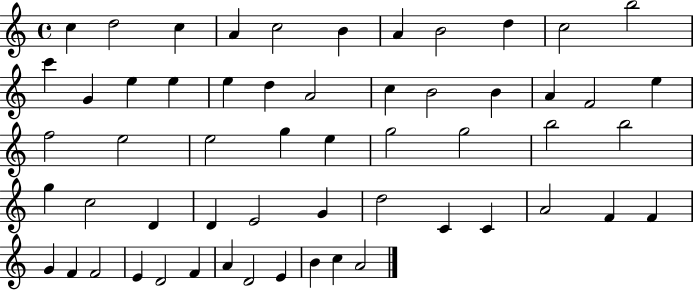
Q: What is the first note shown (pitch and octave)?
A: C5